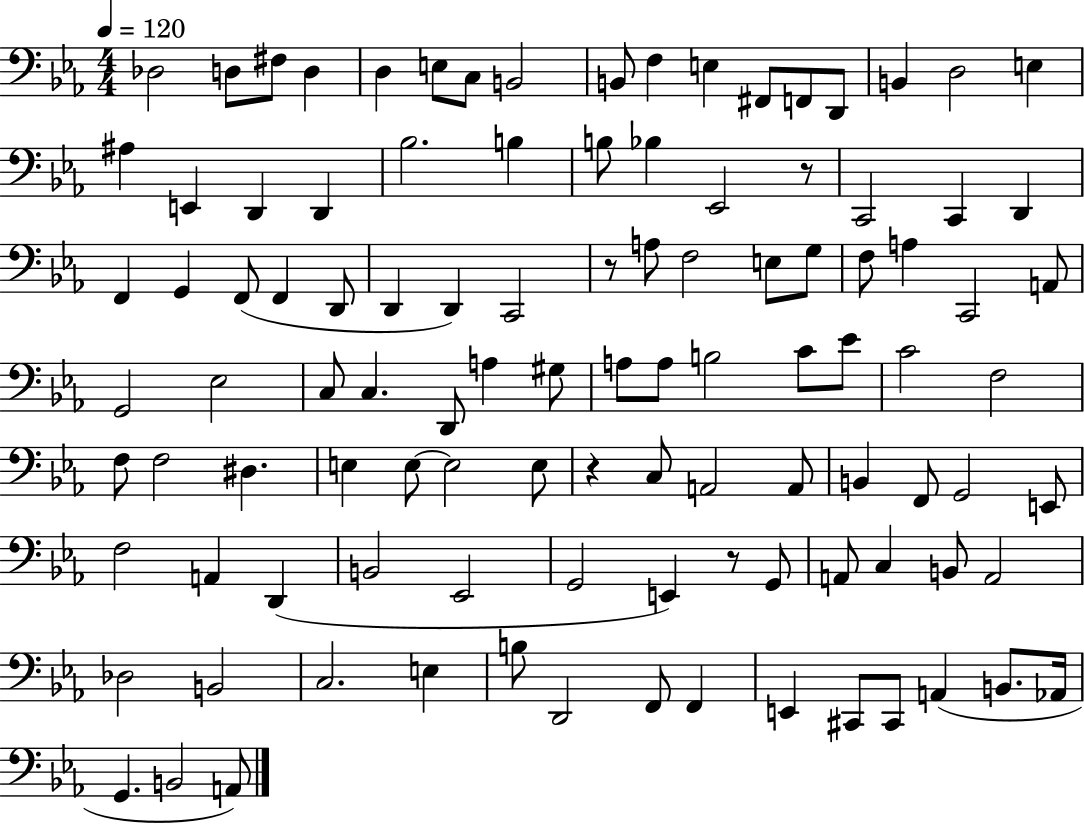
{
  \clef bass
  \numericTimeSignature
  \time 4/4
  \key ees \major
  \tempo 4 = 120
  des2 d8 fis8 d4 | d4 e8 c8 b,2 | b,8 f4 e4 fis,8 f,8 d,8 | b,4 d2 e4 | \break ais4 e,4 d,4 d,4 | bes2. b4 | b8 bes4 ees,2 r8 | c,2 c,4 d,4 | \break f,4 g,4 f,8( f,4 d,8 | d,4 d,4) c,2 | r8 a8 f2 e8 g8 | f8 a4 c,2 a,8 | \break g,2 ees2 | c8 c4. d,8 a4 gis8 | a8 a8 b2 c'8 ees'8 | c'2 f2 | \break f8 f2 dis4. | e4 e8~ e2 e8 | r4 c8 a,2 a,8 | b,4 f,8 g,2 e,8 | \break f2 a,4 d,4( | b,2 ees,2 | g,2 e,4) r8 g,8 | a,8 c4 b,8 a,2 | \break des2 b,2 | c2. e4 | b8 d,2 f,8 f,4 | e,4 cis,8 cis,8 a,4( b,8. aes,16 | \break g,4. b,2 a,8) | \bar "|."
}